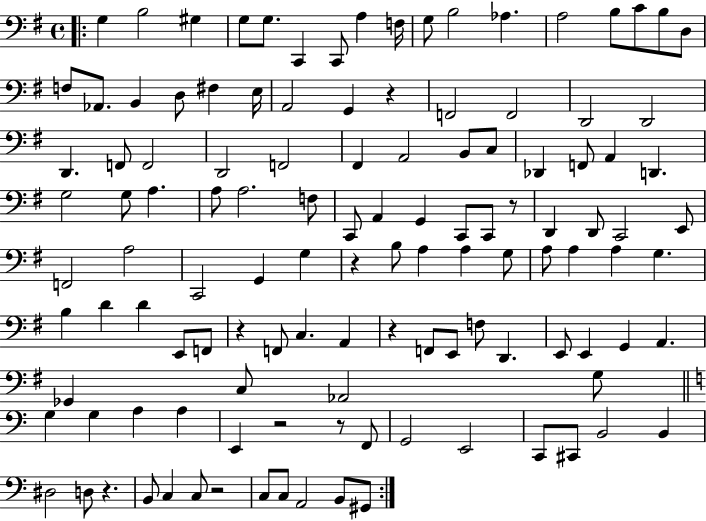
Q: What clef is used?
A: bass